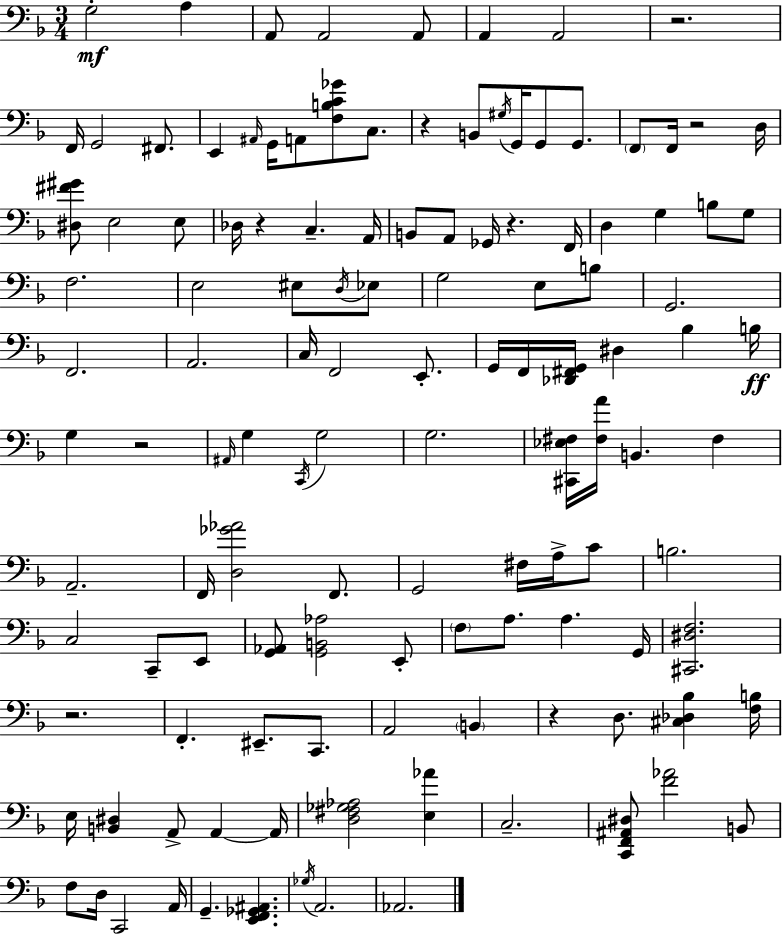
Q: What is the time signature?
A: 3/4